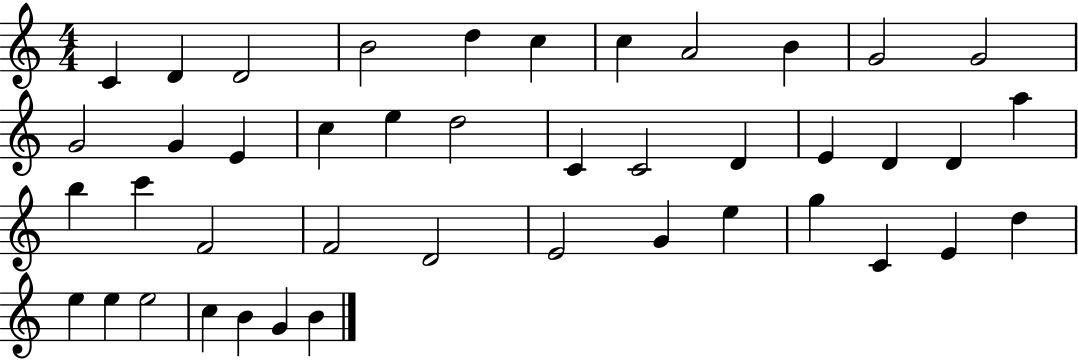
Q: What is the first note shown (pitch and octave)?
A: C4